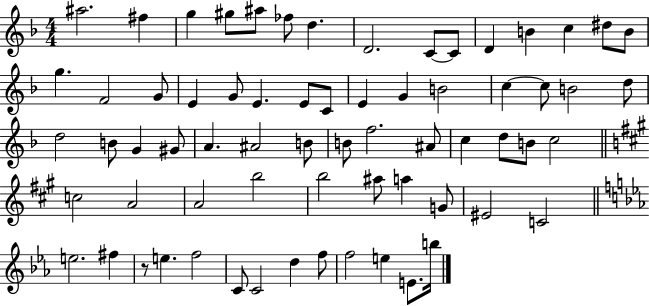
A#5/h. F#5/q G5/q G#5/e A#5/e Fb5/e D5/q. D4/h. C4/e C4/e D4/q B4/q C5/q D#5/e B4/e G5/q. F4/h G4/e E4/q G4/e E4/q. E4/e C4/e E4/q G4/q B4/h C5/q C5/e B4/h D5/e D5/h B4/e G4/q G#4/e A4/q. A#4/h B4/e B4/e F5/h. A#4/e C5/q D5/e B4/e C5/h C5/h A4/h A4/h B5/h B5/h A#5/e A5/q G4/e E#4/h C4/h E5/h. F#5/q R/e E5/q. F5/h C4/e C4/h D5/q F5/e F5/h E5/q E4/e. B5/s